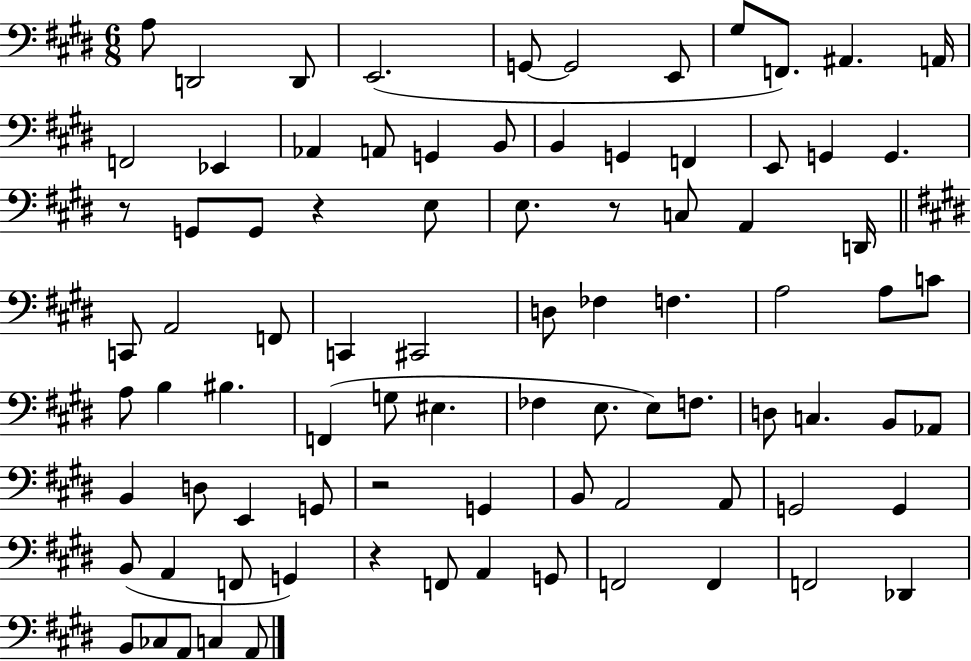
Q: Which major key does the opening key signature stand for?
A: E major